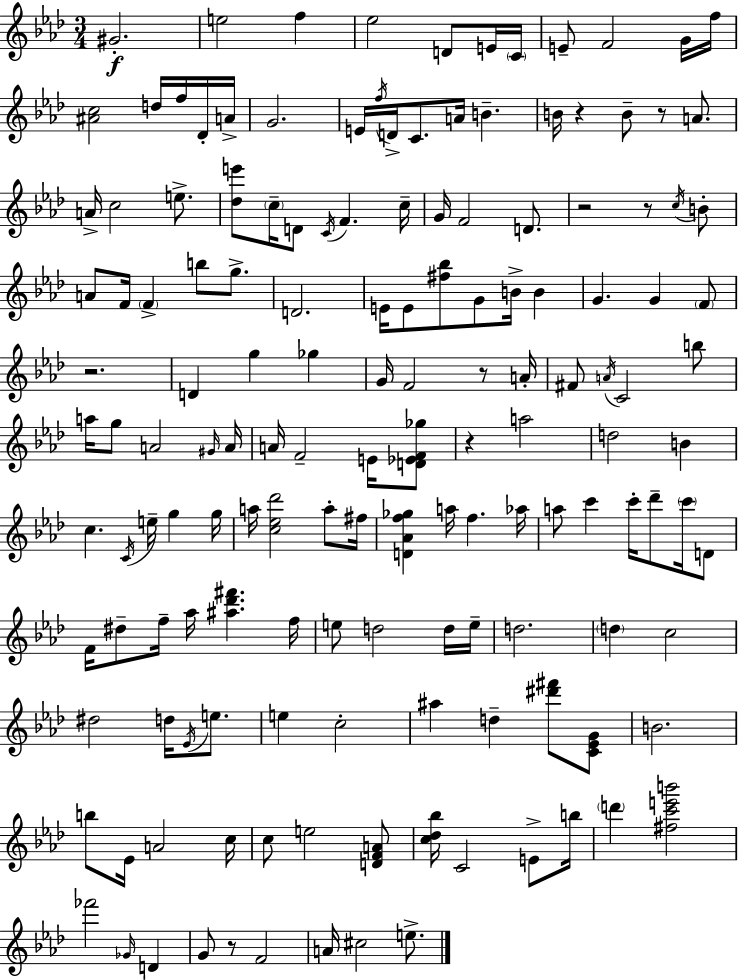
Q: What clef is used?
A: treble